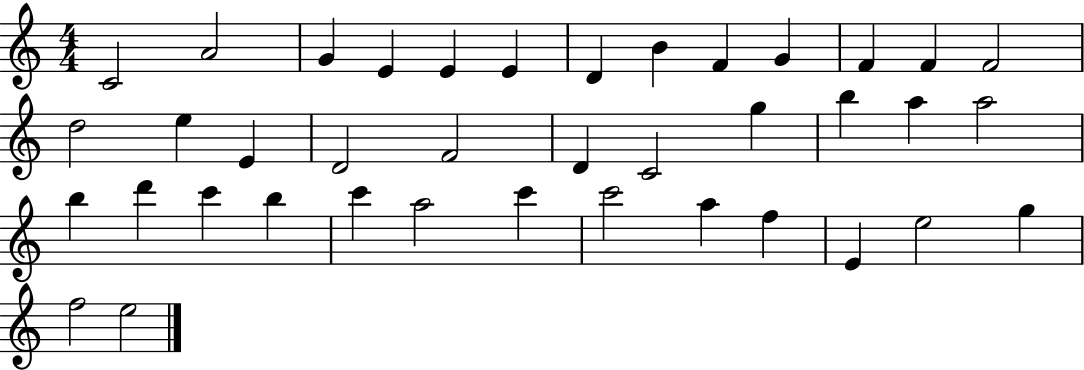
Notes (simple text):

C4/h A4/h G4/q E4/q E4/q E4/q D4/q B4/q F4/q G4/q F4/q F4/q F4/h D5/h E5/q E4/q D4/h F4/h D4/q C4/h G5/q B5/q A5/q A5/h B5/q D6/q C6/q B5/q C6/q A5/h C6/q C6/h A5/q F5/q E4/q E5/h G5/q F5/h E5/h